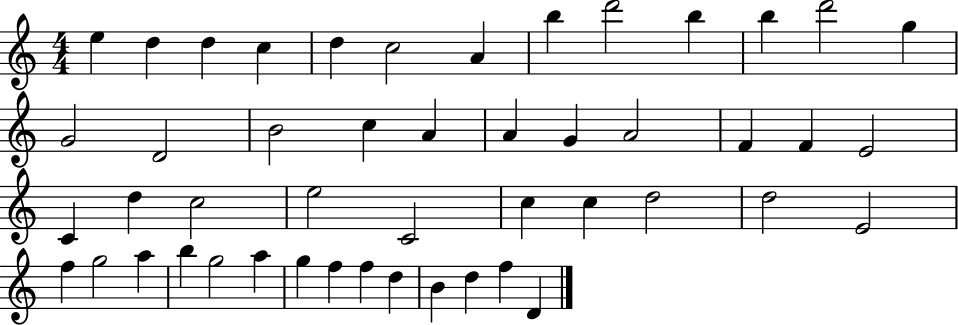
X:1
T:
M:4/4
L:1/8
K:C
e2 d2 d2 c2 | d2 c4 A2 | b2 d'4 b2 | b2 d'4 g2 |
G4 D4 | B4 c2 A2 | A2 G2 A4 | F2 F2 E4 |
C2 d2 c4 | e4 C4 | c2 c2 d4 | d4 E4 |
f2 g4 a2 | b2 g4 a2 | g2 f2 f2 d2 | B2 d2 f2 D2 |]